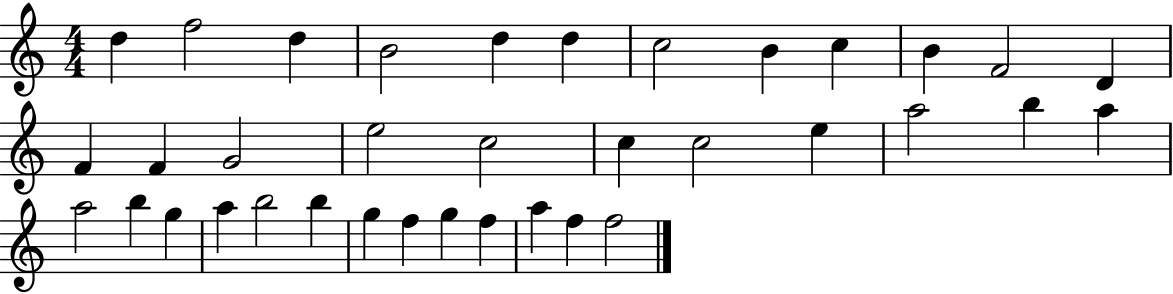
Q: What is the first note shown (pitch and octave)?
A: D5